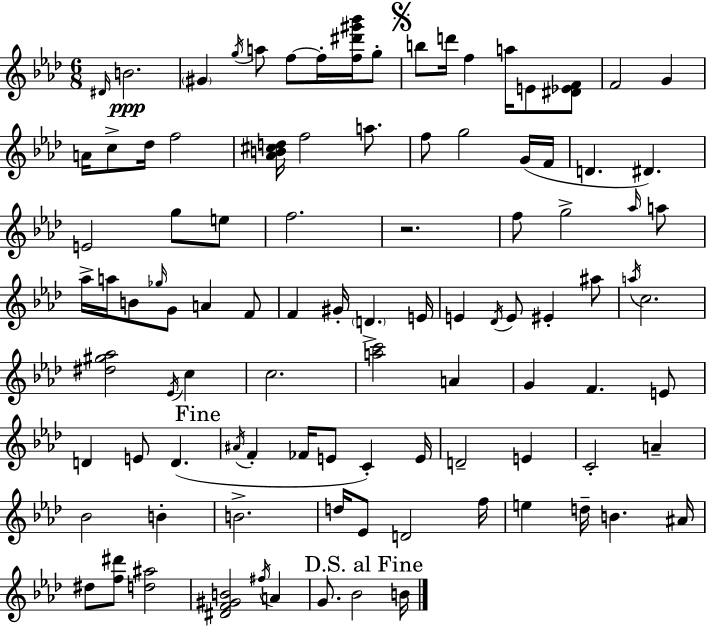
{D#4/s} B4/h. G#4/q {G5/s} A5/e F5/e F5/s [F5,D#6,G#6,Bb6]/s G5/e B5/e D6/s F5/q A5/s E4/e [D#4,Eb4,F4]/e F4/h G4/q A4/s C5/e Db5/s F5/h [Ab4,B4,C#5,D5]/s F5/h A5/e. F5/e G5/h G4/s F4/s D4/q. D#4/q. E4/h G5/e E5/e F5/h. R/h. F5/e G5/h {Ab5/s} A5/e Ab5/s A5/s B4/e {Gb5/s} G4/e A4/q F4/e F4/q G#4/s D4/q. E4/s E4/q {Db4/s} E4/e E#4/q A#5/e {A5/s} C5/h. [D#5,G#5,Ab5]/h {Eb4/s} C5/q C5/h. [A5,C6]/h A4/q G4/q F4/q. E4/e D4/q E4/e D4/q. {A#4/s} F4/q Fb4/s E4/e C4/q E4/s D4/h E4/q C4/h A4/q Bb4/h B4/q B4/h. D5/s Eb4/e D4/h F5/s E5/q D5/s B4/q. A#4/s D#5/e [F5,D#6]/e [D5,A#5]/h [D#4,F4,G#4,B4]/h {F#5/s} A4/q G4/e. Bb4/h B4/s